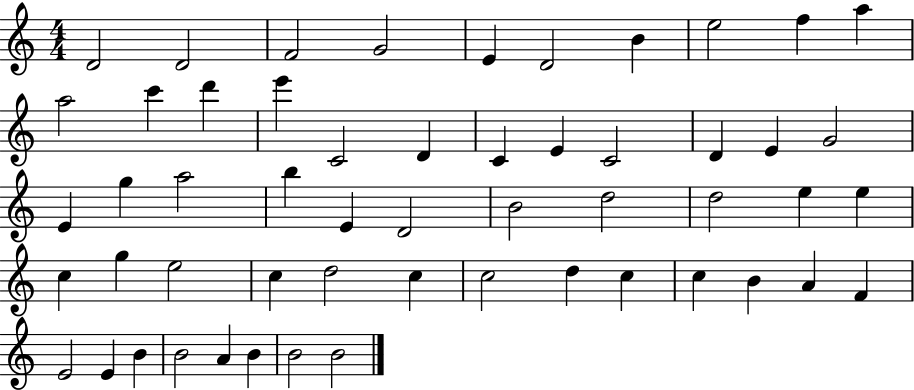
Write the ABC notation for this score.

X:1
T:
M:4/4
L:1/8
K:C
D4 D4 | F4 G4 | E2 D4 B2 | e4 f2 a2 |
a4 c'2 d'2 | e'2 C4 D2 | C2 E2 C4 | D2 E2 G4 |
E2 g2 a4 | b2 E2 D4 | B4 d4 | d4 e2 e2 |
c2 g2 e4 | c2 d4 c2 | c4 d2 c2 | c2 B2 A2 F2 |
E4 E2 B2 | B4 A2 B2 | B4 B4 |]